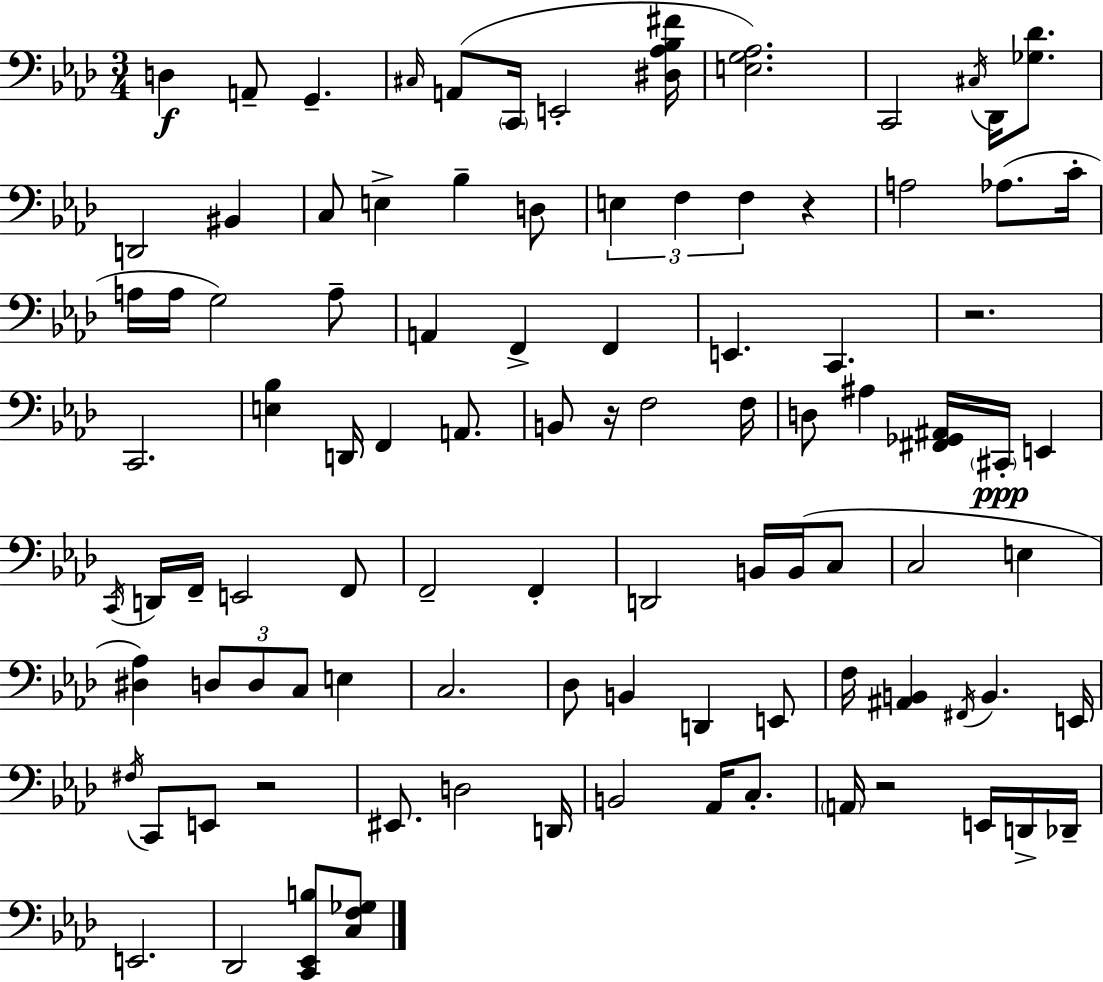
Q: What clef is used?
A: bass